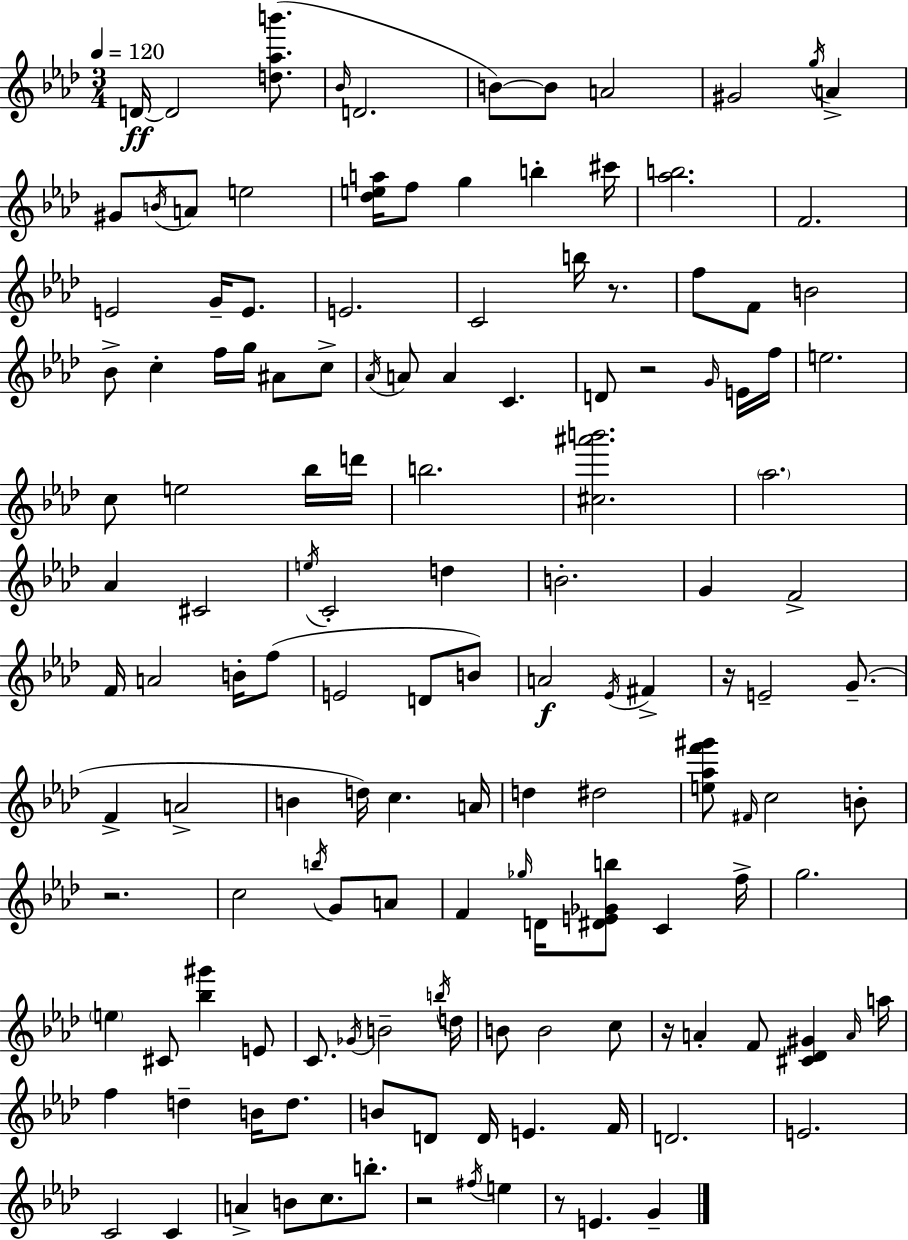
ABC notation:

X:1
T:
M:3/4
L:1/8
Q:1/4=120
K:Ab
!ff!=D/2- =D4 ([=da=b']3/2 | {B/2} =D6 | =B-) =B =A4 | ^G4 {/=g/2} !accent!=A2 |
^G {/=B/2} =A =e4 | [d=e=a]/2 f g2 .=b2 ^c'/2 | [a=b]6 | F6 |
=E4 !tenuto!G/2 =E3/2 | =E6 | C4 =b/2 z3/2 | f F =B4 |
!accent!B .c2 f/2 g/2 ^A !accent!c | {/A/2} =A =A2 C3 | =D z4 {G/2} =E/2 f/2 | =e6 |
c =e4 b/2 =d'/2 | =b6 | [^c^a'=b']6 | a6 |
A2 ^C4 | {/=e/2} .C4 =d2 | .=B6 | G2 !accent!F4 |
F/2 =A4 .=B/2 (f | =E4 =D =B) | !f!=A4 {/E/2} !accent!^F2 | z/2 !tenuto!=E4 (!tenuto!G3/2 |
!accent!F2 !accent!=A4 | =B2 =d/2) c3 =A/2 | =d2 ^d4 | [=eaf'^g'] {^F/2} c4 .=B |
z6 | c4 {/=b/2} G =A | F2 {_g/2} =D/2 [^D=E_G=b] C2 !accent!f/2 | g6 |
=e2 ^C [b^g']2 =E | C3/2 {/_G/2} !tenuto!=B4 {/=b/2} =d/2 | =B =B4 c | z/2 .=A2 F [^CD^G]2 {=A/2} =a/2 |
f2 !tenuto!=d2 =B/2 =d3/2 | =B =D =D/2 =E3 F/2 | =D6 | =E6 |
C4 C2 | !accent!=A2 =B c3/2 .=b3/2 | z4 {/^f/2} =e2 | z =E3 !tenuto!G2 |]